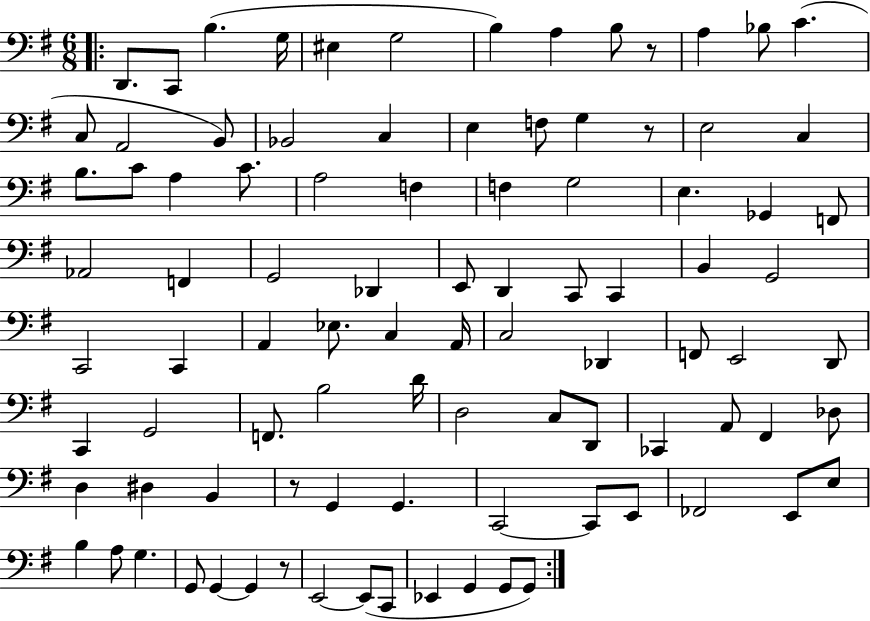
D2/e. C2/e B3/q. G3/s E#3/q G3/h B3/q A3/q B3/e R/e A3/q Bb3/e C4/q. C3/e A2/h B2/e Bb2/h C3/q E3/q F3/e G3/q R/e E3/h C3/q B3/e. C4/e A3/q C4/e. A3/h F3/q F3/q G3/h E3/q. Gb2/q F2/e Ab2/h F2/q G2/h Db2/q E2/e D2/q C2/e C2/q B2/q G2/h C2/h C2/q A2/q Eb3/e. C3/q A2/s C3/h Db2/q F2/e E2/h D2/e C2/q G2/h F2/e. B3/h D4/s D3/h C3/e D2/e Cb2/q A2/e F#2/q Db3/e D3/q D#3/q B2/q R/e G2/q G2/q. C2/h C2/e E2/e Fb2/h E2/e E3/e B3/q A3/e G3/q. G2/e G2/q G2/q R/e E2/h E2/e C2/e Eb2/q G2/q G2/e G2/e